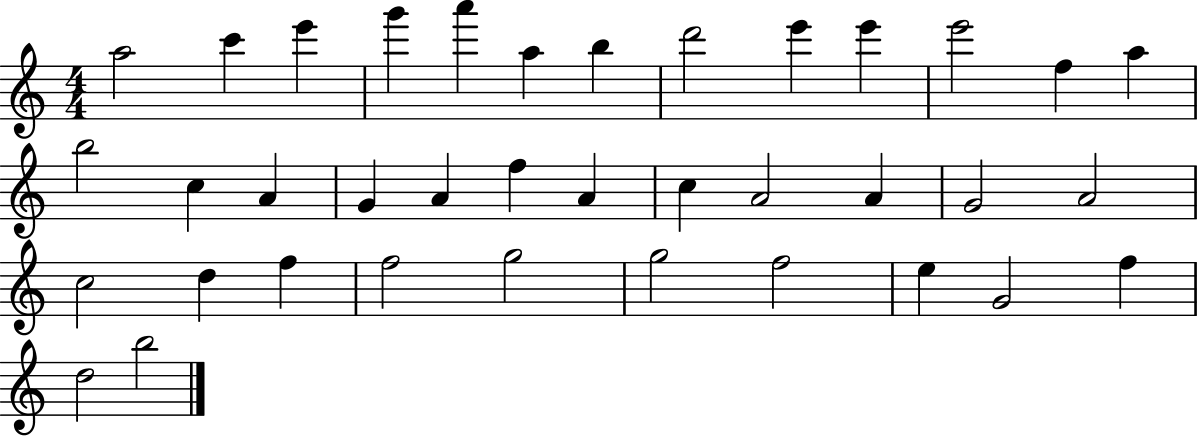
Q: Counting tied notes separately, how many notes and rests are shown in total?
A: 37